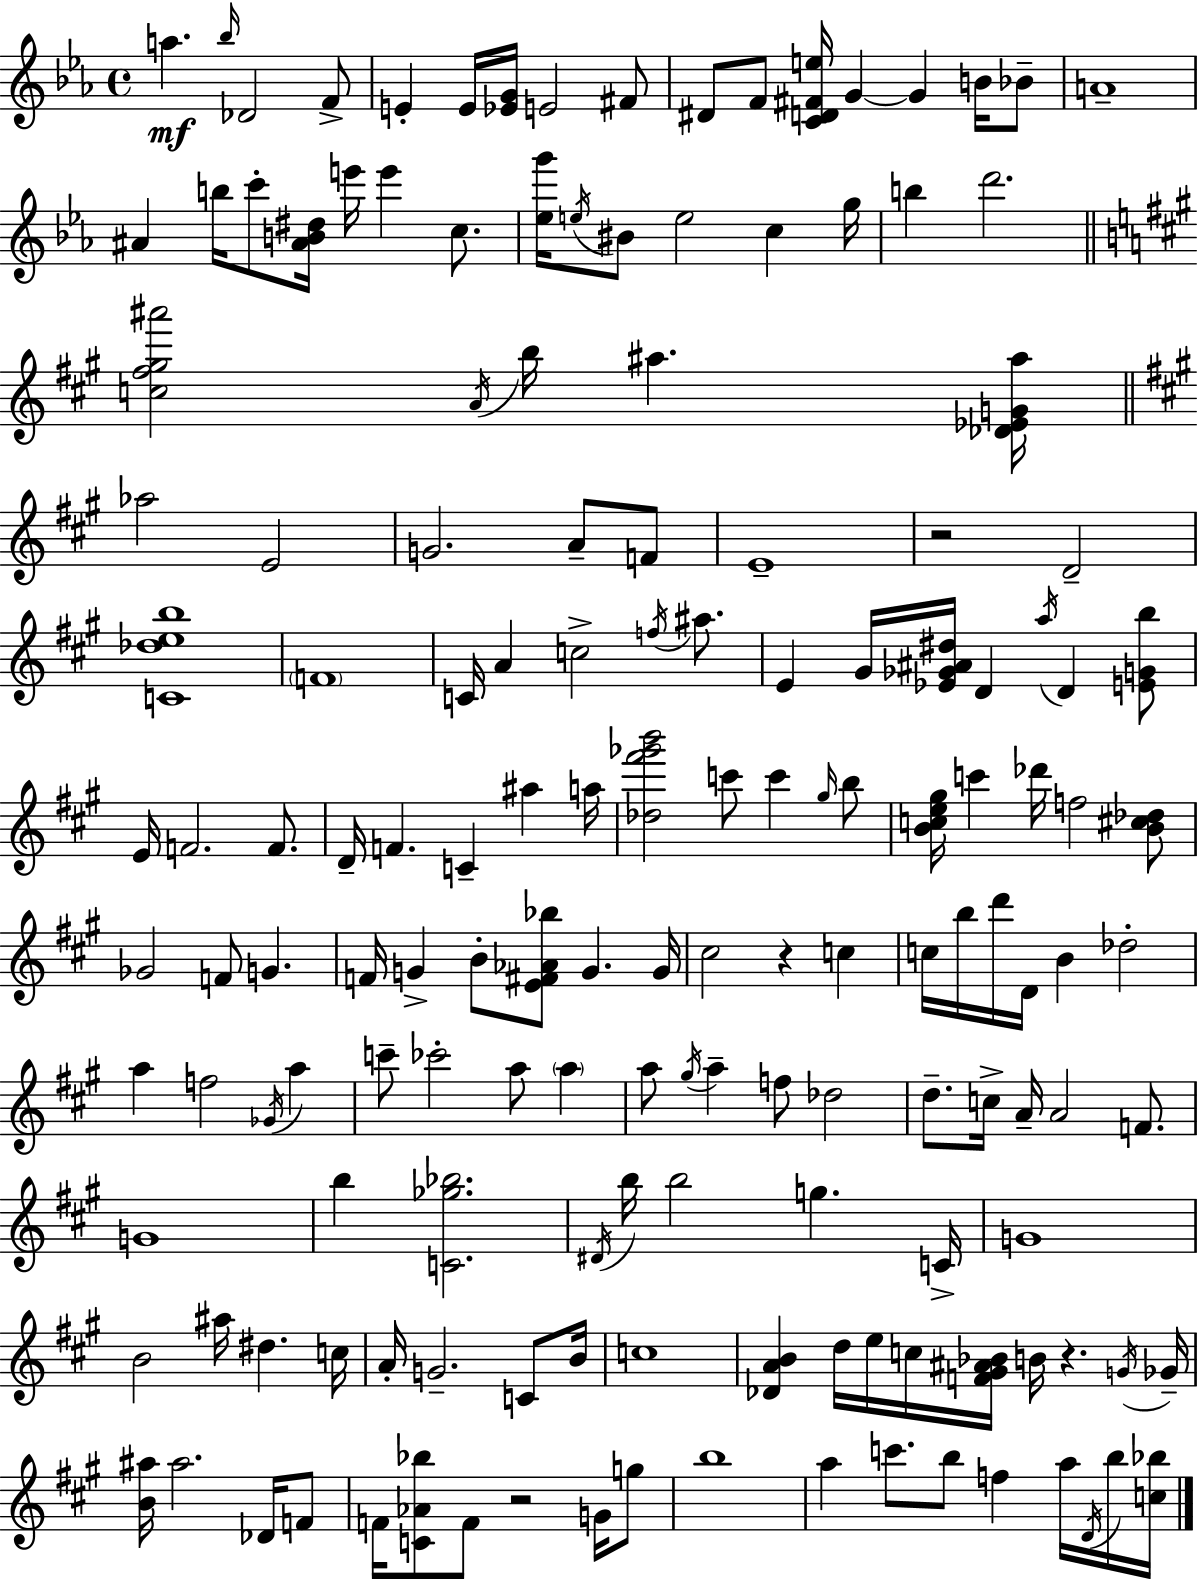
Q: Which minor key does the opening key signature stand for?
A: C minor